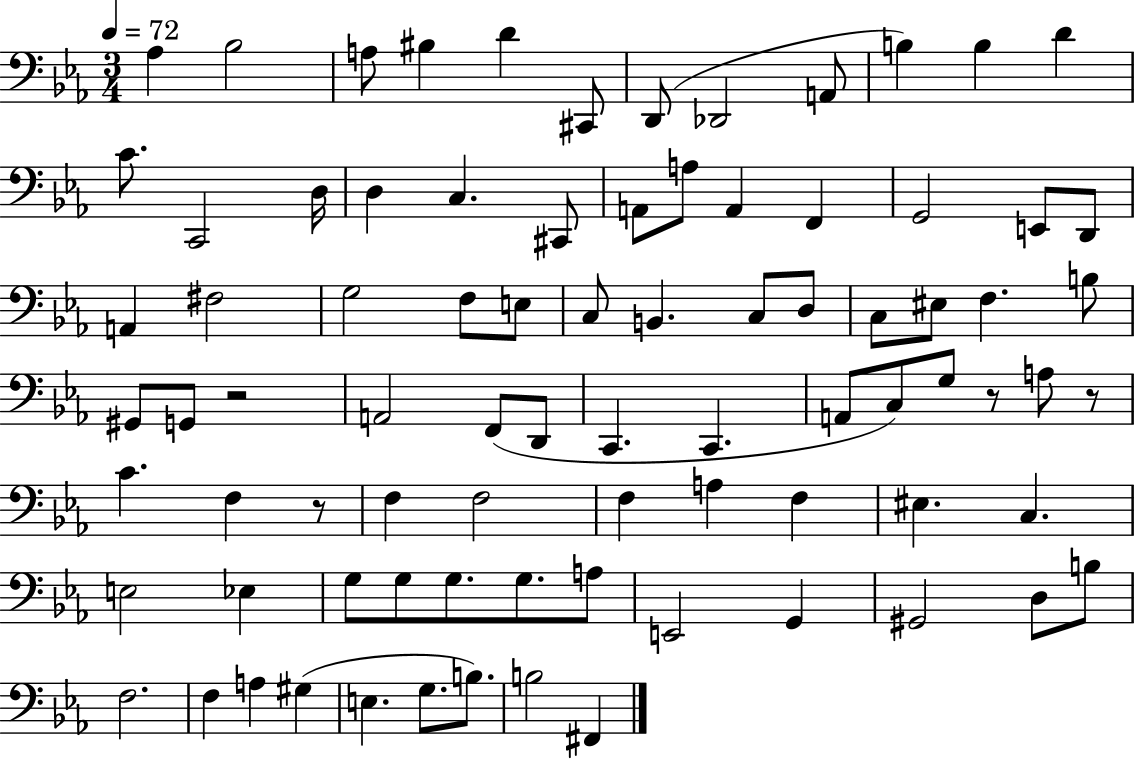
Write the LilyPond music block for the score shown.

{
  \clef bass
  \numericTimeSignature
  \time 3/4
  \key ees \major
  \tempo 4 = 72
  aes4 bes2 | a8 bis4 d'4 cis,8 | d,8( des,2 a,8 | b4) b4 d'4 | \break c'8. c,2 d16 | d4 c4. cis,8 | a,8 a8 a,4 f,4 | g,2 e,8 d,8 | \break a,4 fis2 | g2 f8 e8 | c8 b,4. c8 d8 | c8 eis8 f4. b8 | \break gis,8 g,8 r2 | a,2 f,8( d,8 | c,4. c,4. | a,8 c8) g8 r8 a8 r8 | \break c'4. f4 r8 | f4 f2 | f4 a4 f4 | eis4. c4. | \break e2 ees4 | g8 g8 g8. g8. a8 | e,2 g,4 | gis,2 d8 b8 | \break f2. | f4 a4 gis4( | e4. g8. b8.) | b2 fis,4 | \break \bar "|."
}